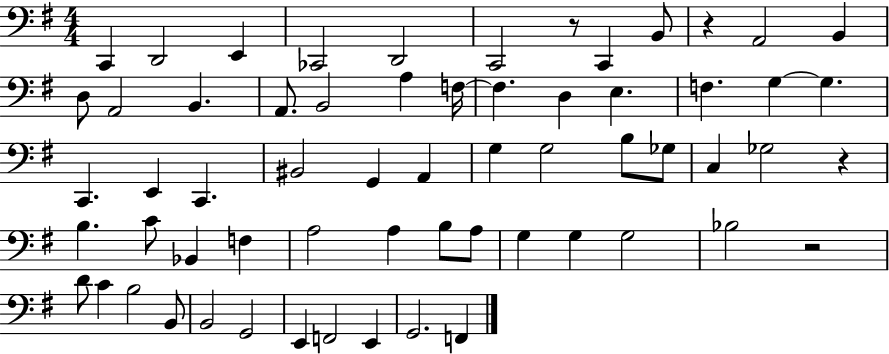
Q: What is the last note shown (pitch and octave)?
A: F2